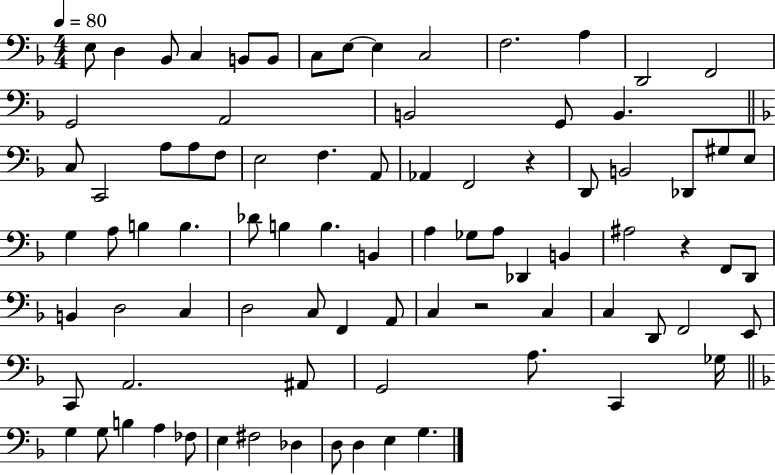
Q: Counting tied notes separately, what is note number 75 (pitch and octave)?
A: Fb3